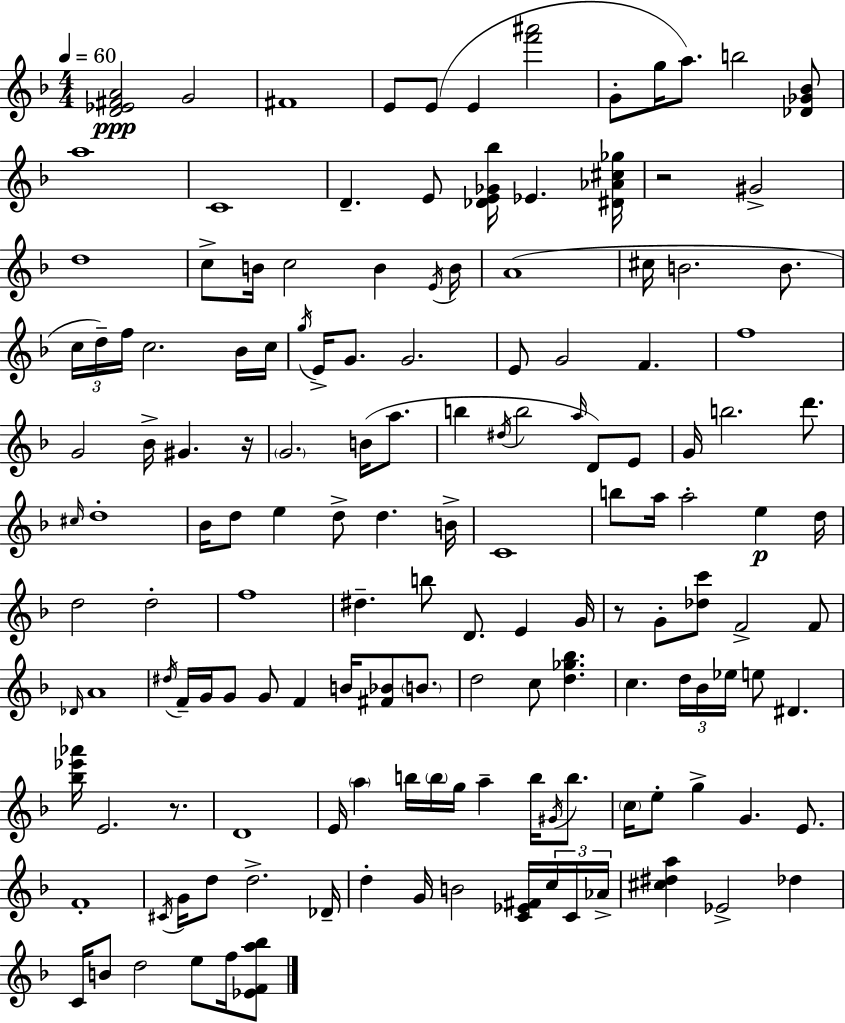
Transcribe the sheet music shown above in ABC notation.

X:1
T:
M:4/4
L:1/8
Q:1/4=60
K:F
!ppp![D_E^FA]4 G4 | ^F8 | E (E E2 [f'^a']4 | .G g/2 a3/2) =b4 [_D_G_B] |
a8 | C8 | !tenuto!D3 E [_DE_Gb]/2 _E3 [^D_A^c_g]/2 | z4 !accent!^G4 |
d8 | !accent!c =B/2 c4 =B2 {/E/2} =B/2 | (A8 | ^c/2 =B6 =B3/2 |
(3c/2 !tenuto!d/2) f/2 c6 B/2 c/2 | {/g/2} !accent!E/2 G3/2 G6 | E G4 F3 | f8 |
G4 !accent!B/2 ^G3 z/2 | G6 (=B/2 a3/2 | =b2 {/^d/2} =b4 {a/2} =D) E | G/2 =b6 d'3/2 |
{^c/2} .d8 | B/2 d e2 !accent!d d3 !accent!=B/2 | C8 | =b a/2 .a4 !p!e2 d/2 |
d4 .d4 | f8 | !tenuto!^d3 =b =D3/2 E2 G/2 | z .G [_dc'] !accent!F4 F |
{_D/2} A8 | {/^d/2} !tenuto!F/2 G/2 G G F2 =B/2 [^F_B] =B3/2 | d4 c [d_gb]3 | c3 (3d/2 B/2 _e/2 =e ^D3 |
[b_e'_a']/2 =E6 z3/2 | D8 | E/2 a2 =b/2 =b/2 g/2 !tenuto!a2 =b/2 {/^G/2} =b3/2 | c/2 .e !accent!g2 G3 E3/2 |
.F8 | {/^C/2} G/2 d !accent!d6 !tenuto!_D/2 | .d2 G/2 =B4 [C_E^F]/2 (3c/2 C/2 !accent!_A/2 | [^c^da]2 !accent!_E4 _d2 |
C/2 =B d4 e f/2 [_EFa_b] |]